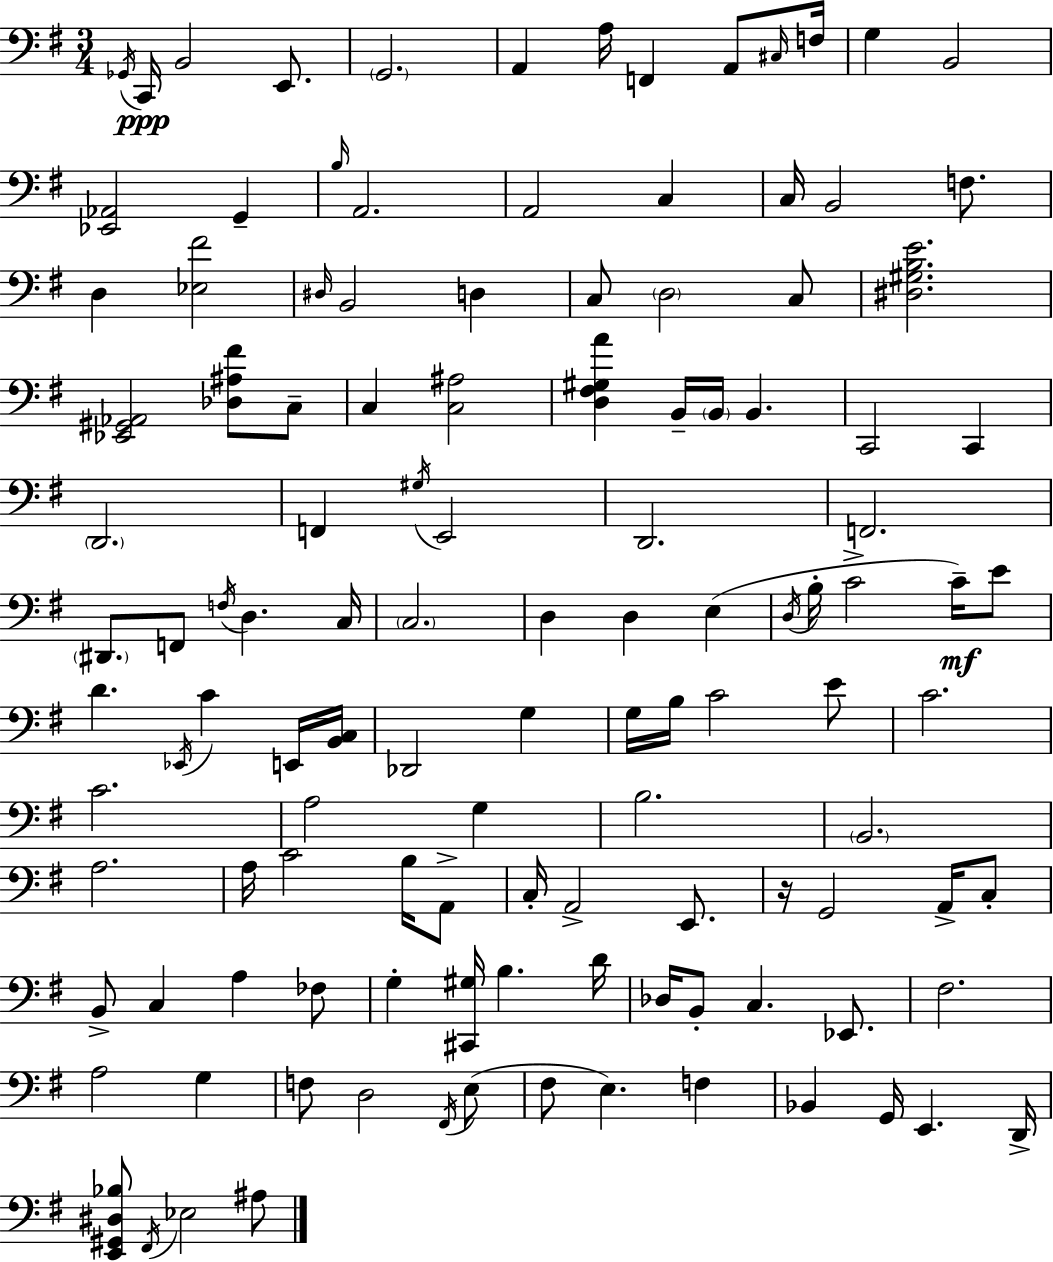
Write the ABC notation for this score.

X:1
T:
M:3/4
L:1/8
K:Em clef=bass
{/_G,,/2} !ppp!C,,/2 B,,4 E,,3/2 | G,,6 | A,,2 A,/2 =F,,2 A,, {^C,/2} =F,/2 | G,2 B,,4 |
[_E,,_A,,]4 !tenuto!G,,2 | {B,/2} A,,6 | A,,4 C,2 | C,/2 B,,4 =F,3/2 |
D,2 [_E,F]4 | {^D,/2} B,,4 =D,2 | C, D,4 C, | [^D,^G,B,E]6 |
[_E,,^G,,_A,,]4 [_D,^A,F] !tenuto!C, | C,2 [C,^A,]4 | [D,F,^G,A]2 !tenuto!B,,/2 B,,/2 B,,3 | C,,4 C,,2 |
D,,6 | =F,,2 {/^G,/2} E,,4 | D,,6 | =F,,6 |
^D,,3/2 =F,, {/=F,/2} =D,3 C,/2 | C,6 | D,2 D,2 (E,2 | {/D,/2} .B,/2 !accent!C4 !mf!!tenuto!C/2) E |
D3 {/_E,,/2} C2 =E,,/2 [B,,C,]/2 | _D,,4 G,2 | G,/2 B,/2 C4 E | C6 |
C6 | A,4 G,2 | B,6 | B,,6 |
A,6 | A,/2 C4 B,/2 !accent!A,, | .C,/2 !accent!A,,4 E,,3/2 | z/2 G,,4 !accent!A,,/2 .C, |
!accent!B,, C,2 A,2 _F, | .G,2 [^C,,^G,]/2 B,3 D/2 | _D,/2 .B,, C,3 _E,,3/2 | F,6 |
A,4 G,2 | =F, D,4 {/^F,,/2} (E, | F, E,3) =F,2 | _B,,2 G,,/2 E,,3 !accent!D,,/2 |
[E,,^G,,^D,_B,] {/F,,/2} _E,4 ^A, |]